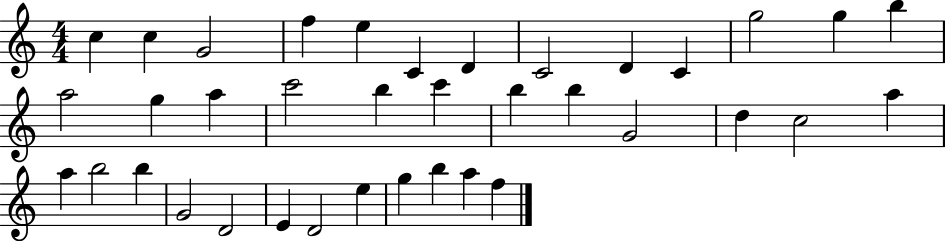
{
  \clef treble
  \numericTimeSignature
  \time 4/4
  \key c \major
  c''4 c''4 g'2 | f''4 e''4 c'4 d'4 | c'2 d'4 c'4 | g''2 g''4 b''4 | \break a''2 g''4 a''4 | c'''2 b''4 c'''4 | b''4 b''4 g'2 | d''4 c''2 a''4 | \break a''4 b''2 b''4 | g'2 d'2 | e'4 d'2 e''4 | g''4 b''4 a''4 f''4 | \break \bar "|."
}